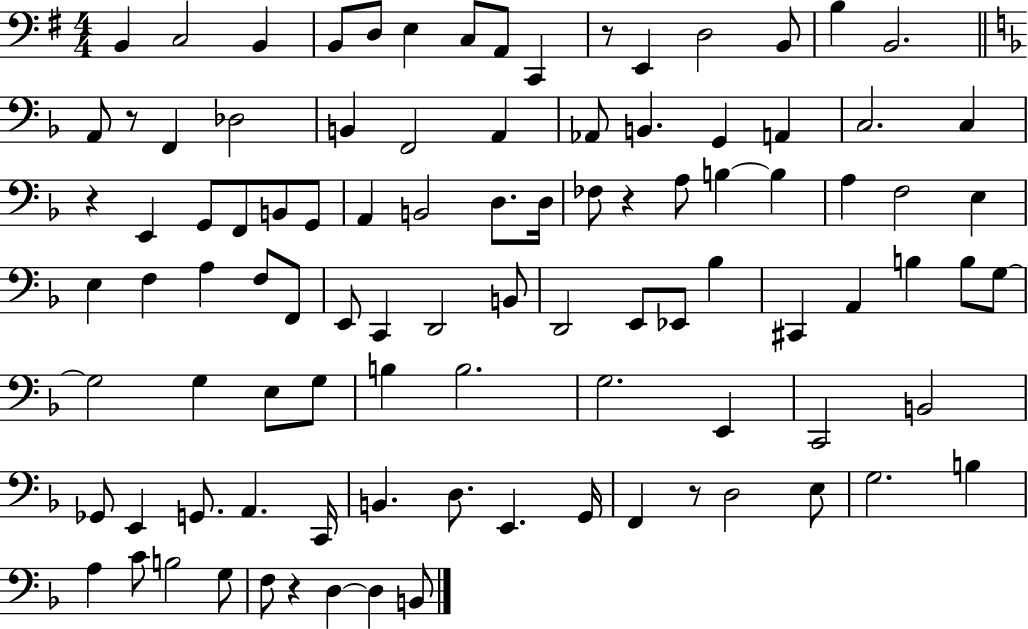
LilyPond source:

{
  \clef bass
  \numericTimeSignature
  \time 4/4
  \key g \major
  b,4 c2 b,4 | b,8 d8 e4 c8 a,8 c,4 | r8 e,4 d2 b,8 | b4 b,2. | \break \bar "||" \break \key f \major a,8 r8 f,4 des2 | b,4 f,2 a,4 | aes,8 b,4. g,4 a,4 | c2. c4 | \break r4 e,4 g,8 f,8 b,8 g,8 | a,4 b,2 d8. d16 | fes8 r4 a8 b4~ b4 | a4 f2 e4 | \break e4 f4 a4 f8 f,8 | e,8 c,4 d,2 b,8 | d,2 e,8 ees,8 bes4 | cis,4 a,4 b4 b8 g8~ | \break g2 g4 e8 g8 | b4 b2. | g2. e,4 | c,2 b,2 | \break ges,8 e,4 g,8. a,4. c,16 | b,4. d8. e,4. g,16 | f,4 r8 d2 e8 | g2. b4 | \break a4 c'8 b2 g8 | f8 r4 d4~ d4 b,8 | \bar "|."
}